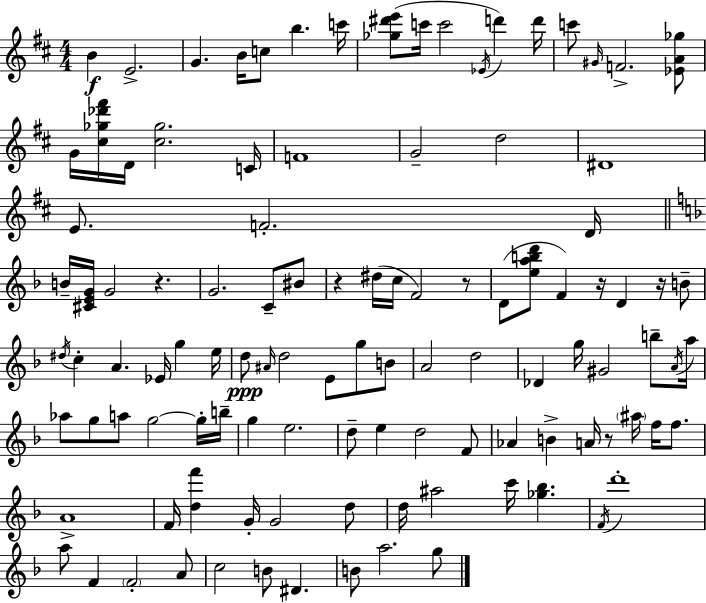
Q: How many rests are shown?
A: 6